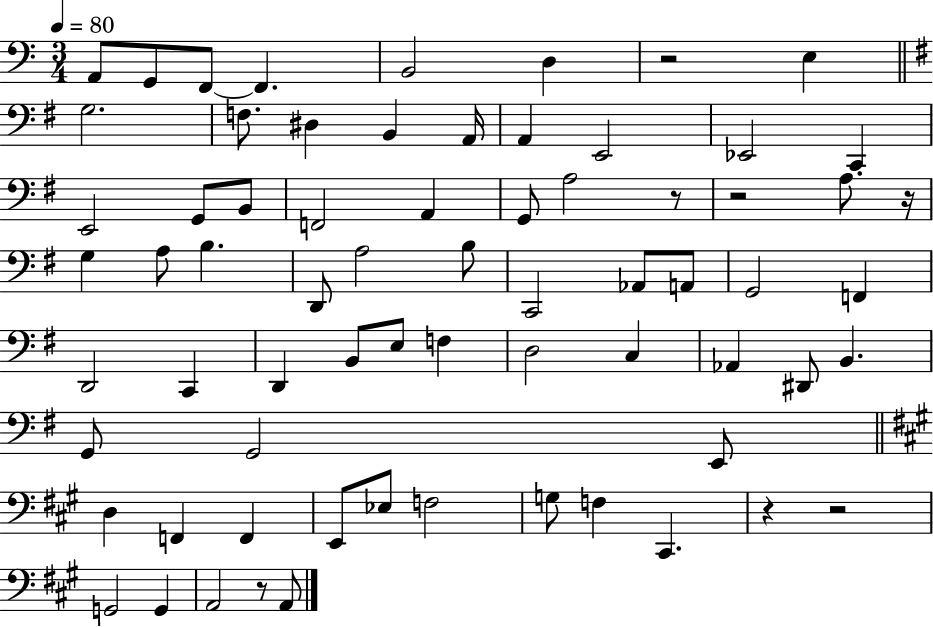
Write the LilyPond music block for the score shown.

{
  \clef bass
  \numericTimeSignature
  \time 3/4
  \key c \major
  \tempo 4 = 80
  a,8 g,8 f,8~ f,4. | b,2 d4 | r2 e4 | \bar "||" \break \key g \major g2. | f8. dis4 b,4 a,16 | a,4 e,2 | ees,2 c,4 | \break e,2 g,8 b,8 | f,2 a,4 | g,8 a2 r8 | r2 a8. r16 | \break g4 a8 b4. | d,8 a2 b8 | c,2 aes,8 a,8 | g,2 f,4 | \break d,2 c,4 | d,4 b,8 e8 f4 | d2 c4 | aes,4 dis,8 b,4. | \break g,8 g,2 e,8 | \bar "||" \break \key a \major d4 f,4 f,4 | e,8 ees8 f2 | g8 f4 cis,4. | r4 r2 | \break g,2 g,4 | a,2 r8 a,8 | \bar "|."
}